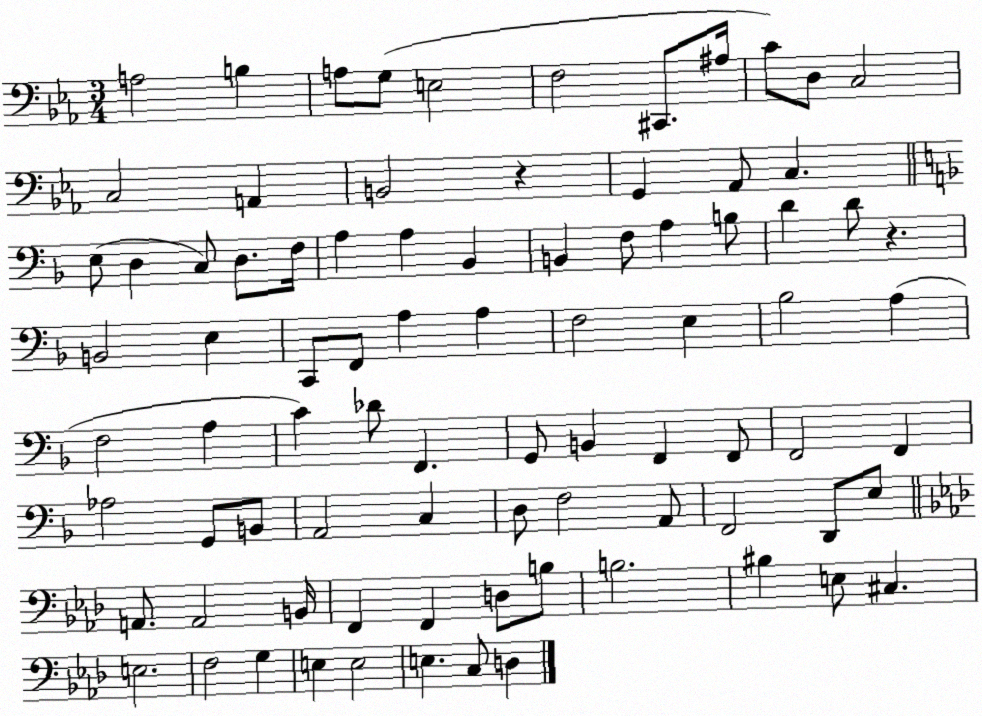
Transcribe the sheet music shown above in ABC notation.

X:1
T:
M:3/4
L:1/8
K:Eb clef=bass
=A,4 =B,2 | =A, (G, =E,4 | F,4 ^C,,3/2 ^A,/2 | C) D, C,4 |
C,4 =A,,2 | =B,,4 z2 | G,,2 A,, C,3 ||
K:Dm clef=bass
(E, D,2 C,) D,3/2 F,/2 | A,2 A,2 B,,2 | =B,,2 F, A,2 =B, | D2 D z3 |
=B,,4 E,2 | C,, F,, A,2 A,2 | F,4 E,2 | B,4 (A,2 |
F,4 A,2 | C2) _D F,,3 | G,, =B,,2 F,,2 F,, | F,,4 F,,2 |
_A,4 G,, =B,, | A,,4 C,2 | D, F,4 A,, | F,,4 D,, E, ||
K:Ab clef=bass
=A,,3/2 =A,,4 =B,,/2 | F,,2 F,,2 =D, =B, | =B,6 | ^B,2 =E, ^C,3 |
=E,6 | F,4 G,2 | =E,2 =E,4 | =E,3 C, =D,2 |]